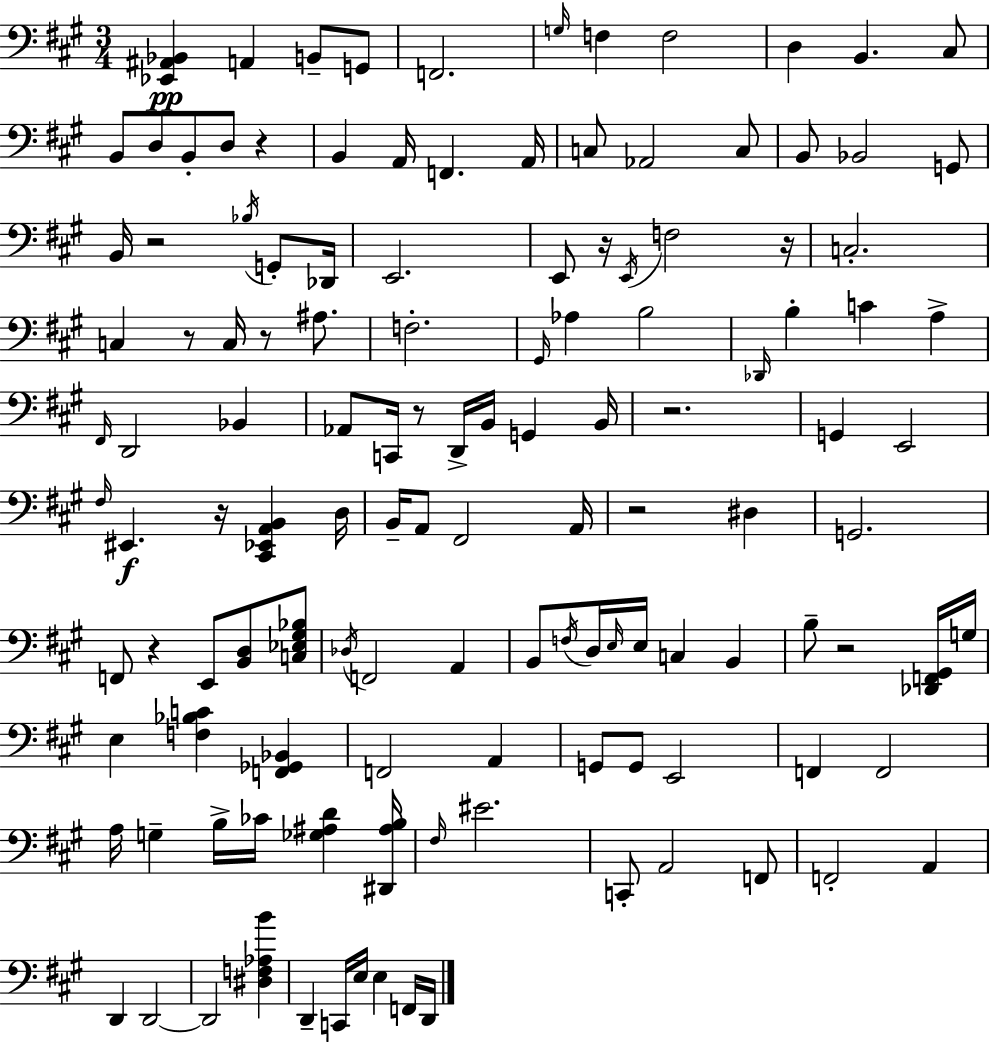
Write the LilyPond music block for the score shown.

{
  \clef bass
  \numericTimeSignature
  \time 3/4
  \key a \major
  <ees, ais, bes,>4\pp a,4 b,8-- g,8 | f,2. | \grace { g16 } f4 f2 | d4 b,4. cis8 | \break b,8 d8 b,8-. d8 r4 | b,4 a,16 f,4. a,16 | c8 aes,2 c8 | b,8 bes,2 g,8 | \break b,16 r2 \acciaccatura { bes16 } g,8-. des,16 | e,2. | e,8 r16 \acciaccatura { e,16 } f2 r16 | c2.-. | \break c4 r8 c16 r8 ais8. | f2.-. | \grace { gis,16 } aes4 b2 | \grace { des,16 } b4-. c'4 a4-> | \break \grace { fis,16 } d,2 bes,4 | aes,8 c,16 r8 d,16-> b,16 g,4 b,16 | r2. | g,4 e,2 | \break \grace { fis16 }\f eis,4. r16 <cis, ees, a, b,>4 d16 | b,16-- a,8 fis,2 a,16 | r2 dis4 | g,2. | \break f,8 r4 e,8 <b, d>8 <c ees gis bes>8 | \acciaccatura { des16 } f,2 a,4 | b,8 \acciaccatura { f16 } d16 \grace { e16 } e16 c4 b,4 | b8-- r2 <des, f, gis,>16 g16 | \break e4 <f bes c'>4 <f, ges, bes,>4 | f,2 a,4 | g,8 g,8 e,2 | f,4 f,2 | \break a16 g4-- b16-> ces'16 <ges ais d'>4 <dis, ais b>16 | \grace { fis16 } eis'2. | c,8-. a,2 f,8 | f,2-. a,4 | \break d,4 d,2~ | d,2 <dis f aes b'>4 | d,4-- c,16 e16 e4 f,16 d,16 | \bar "|."
}